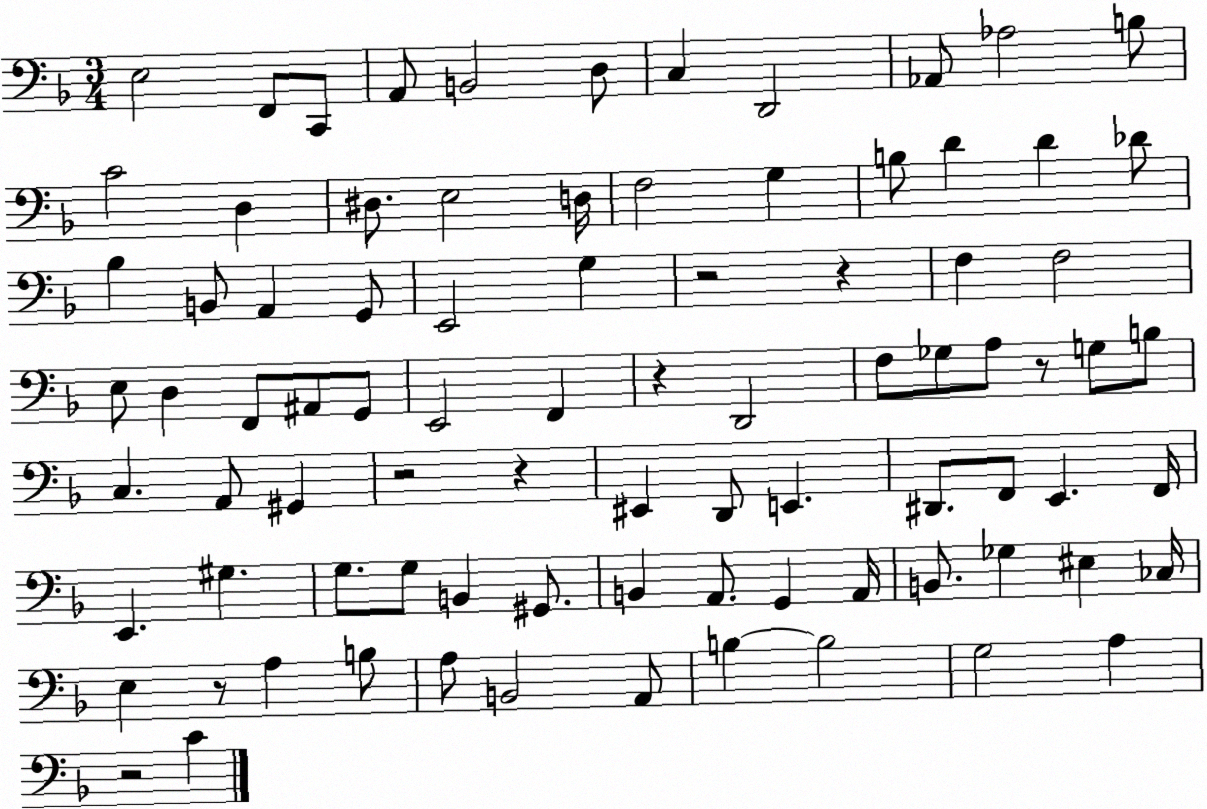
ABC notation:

X:1
T:
M:3/4
L:1/8
K:F clef=bass
E,4 F,, C,, | A,, =B,,4 D, | C,2 D,,4 | _A,, _A,4 =B, |
C4 D,2 | ^D,3/2 E,4 =D,/2 | F,4 G,2 | =B, D2 D2 _D |
B,2 =B,, A,,2 G,, | E,,4 G,2 | z4 z2 | F,2 F,4 |
E, D,2 F,, ^A,, G,, | E,,4 F,,2 | z2 D,,4 | F, _G, A, z =G, =B, |
C,3 A,, ^G,,2 | z4 z2 | ^E,,2 D,, =E,,3 | ^D,,3/2 F,, E,,3 F,,/2 |
E,,3 ^G,3 | G,3/2 G, =B,,2 ^G,,3/2 | =B,,2 A,,3/2 G,,2 A,,/2 | =B,,3/2 _G,2 ^E,2 _C,/2 |
E,2 z A,2 =B, | A, =B,,4 A,, | =B,2- =B,4 | G,4 A,2 |
z4 C2 |]